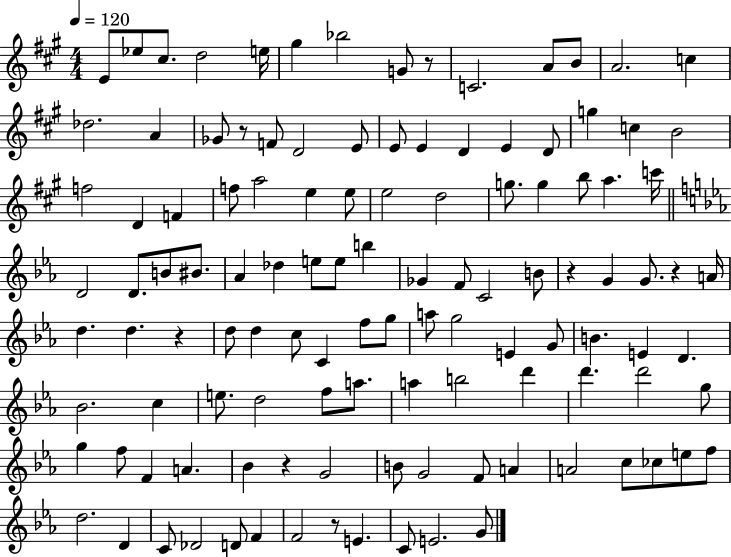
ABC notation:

X:1
T:
M:4/4
L:1/8
Q:1/4=120
K:A
E _e c3/2 d4 =e/2 | g2 _b4 =G z | =C6 A B | A6 =c2 |
_d6 A2 | _G z =F D4 E | E E2 D2 E2 D | =g2 =c2 B4 |
=f4 D2 =F2 | =f a4 e2 e | e4 d4 | =g3/2 =g2 b a3 =c'/2 ||
K:Cm
D4 D3/2 =B ^B3/2 | A2 _d2 =e =e =b2 | _G2 F C4 =B | z2 G2 G3/2 z2 =A/2 |
d3 d3 z2 | d d2 c C2 f g | =a g4 =E2 G | =B3 =E2 D3 |
B6 c2 | =e3/2 d4 f =a3/2 | =a2 =b4 d'2 | d'3 d'4 g |
g2 f F2 =A3 | B2 z2 G4 | =B G4 F =A2 | =A4 c _c =e f |
d6 D2 | C _D4 =D F2 | F4 z =E3 | C =E6 G |]